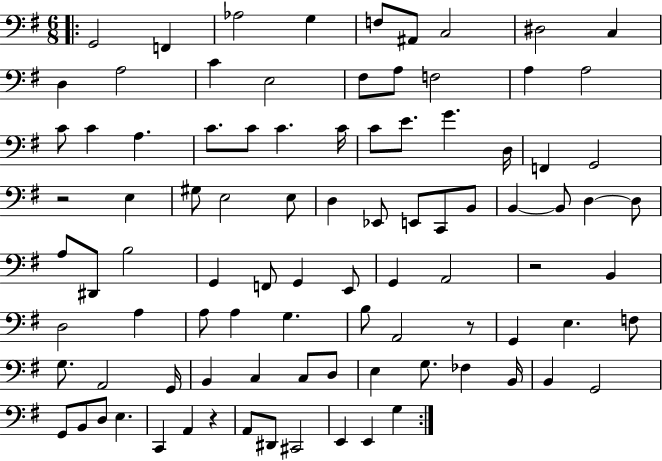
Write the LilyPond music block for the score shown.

{
  \clef bass
  \numericTimeSignature
  \time 6/8
  \key g \major
  \repeat volta 2 { \bar ".|:" g,2 f,4 | aes2 g4 | f8 ais,8 c2 | dis2 c4 | \break d4 a2 | c'4 e2 | fis8 a8 f2 | a4 a2 | \break c'8 c'4 a4. | c'8. c'8 c'4. c'16 | c'8 e'8. g'4. d16 | f,4 g,2 | \break r2 e4 | gis8 e2 e8 | d4 ees,8 e,8 c,8 b,8 | b,4~ b,8 d4~ d8 | \break a8 dis,8 b2 | g,4 f,8 g,4 e,8 | g,4 a,2 | r2 b,4 | \break d2 a4 | a8 a4 g4. | b8 a,2 r8 | g,4 e4. f8 | \break g8. a,2 g,16 | b,4 c4 c8 d8 | e4 g8. fes4 b,16 | b,4 g,2 | \break g,8 b,8 d8 e4. | c,4 a,4 r4 | a,8 dis,8 cis,2 | e,4 e,4 g4 | \break }
}